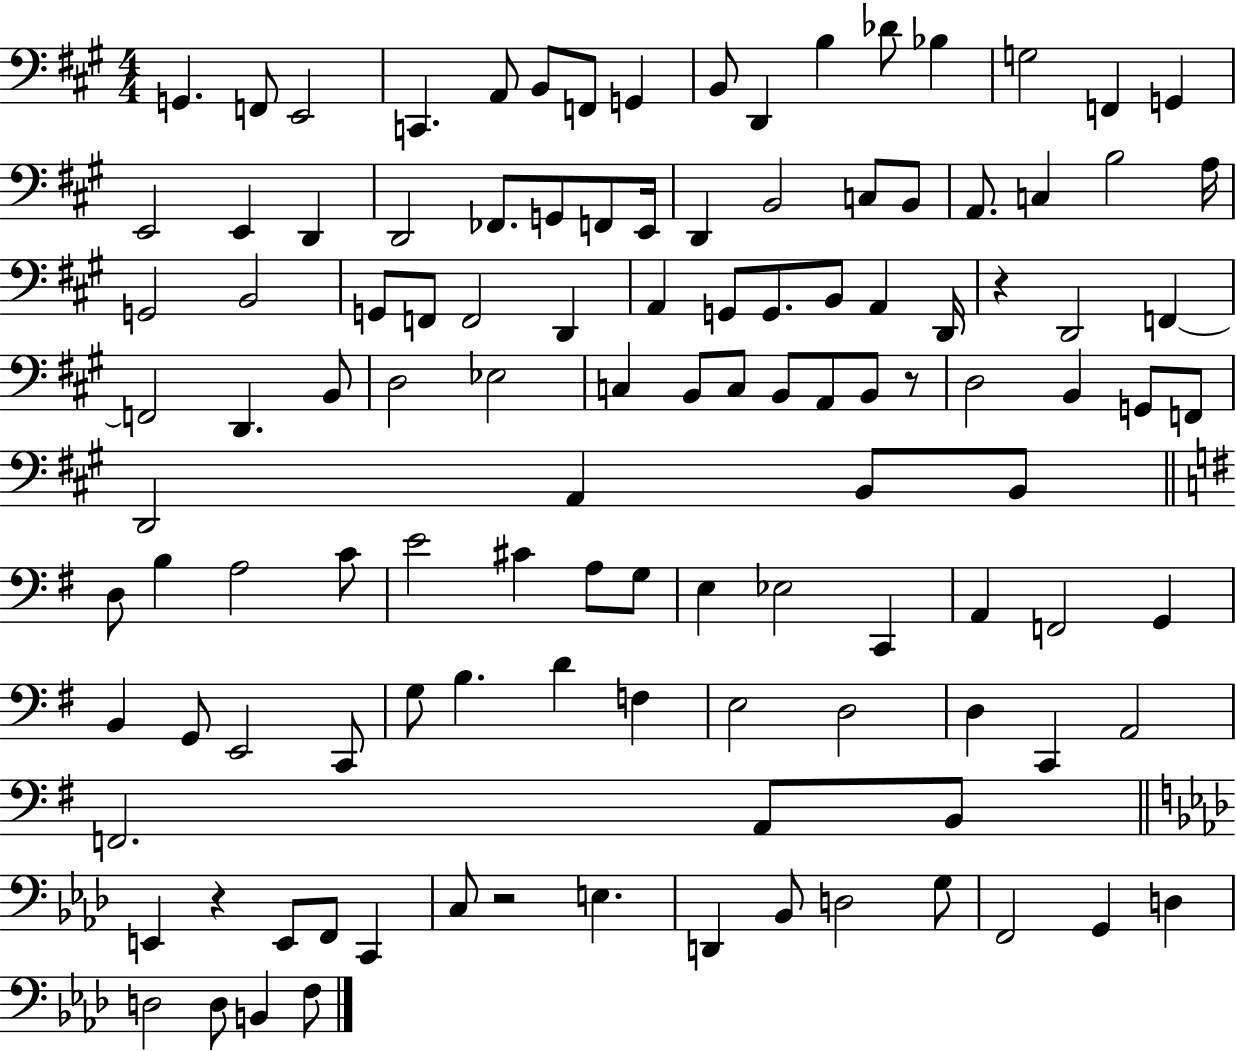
X:1
T:
M:4/4
L:1/8
K:A clef=bass
=G,,3 =F,, E,,4 | =C,,3 A,, B,, =F,, =G,,2 | B,, D,,2 B,2 _D _B,2 | =G,4 =F,,2 =G,,2 |
E,,4 E,,2 D,,2 | D,,4 _F,,3/2 =G,, =F,, E,,/2 | D,,2 B,,4 =C, B,, | A,,3/2 =C,2 B,4 A,/2 |
=G,,4 B,,4 | =G,, =F,, =F,,4 D,,2 | A,,2 =G,, =G,,3/2 B,, A,,2 D,,/2 | z2 D,,4 =F,,2- |
=F,,4 D,,3 B,, | D,4 _E,4 | =C,2 B,, =C, B,, A,, B,, z | D,4 B,,2 =G,, =F,, |
D,,4 A,,2 B,, B,, ||
K:G clef=bass
D, B,2 A,4 C | E4 ^C2 A, G, | E,2 _E,4 C,,2 | A,,2 =F,,4 G,,2 |
B,,2 G,, E,,4 C,, | G, B,3 D2 =F,2 | E,4 D,4 | D,2 C,,2 A,,4 |
=F,,6 A,, B,, ||
K:Fm clef=bass
=E,,2 z2 =E,, F,, C,,2 | C, z4 =E,3 | =D,,2 B,, =D,4 G, | F,,4 G,,2 =D,2 |
=D,4 =D, =B,,2 F, |]